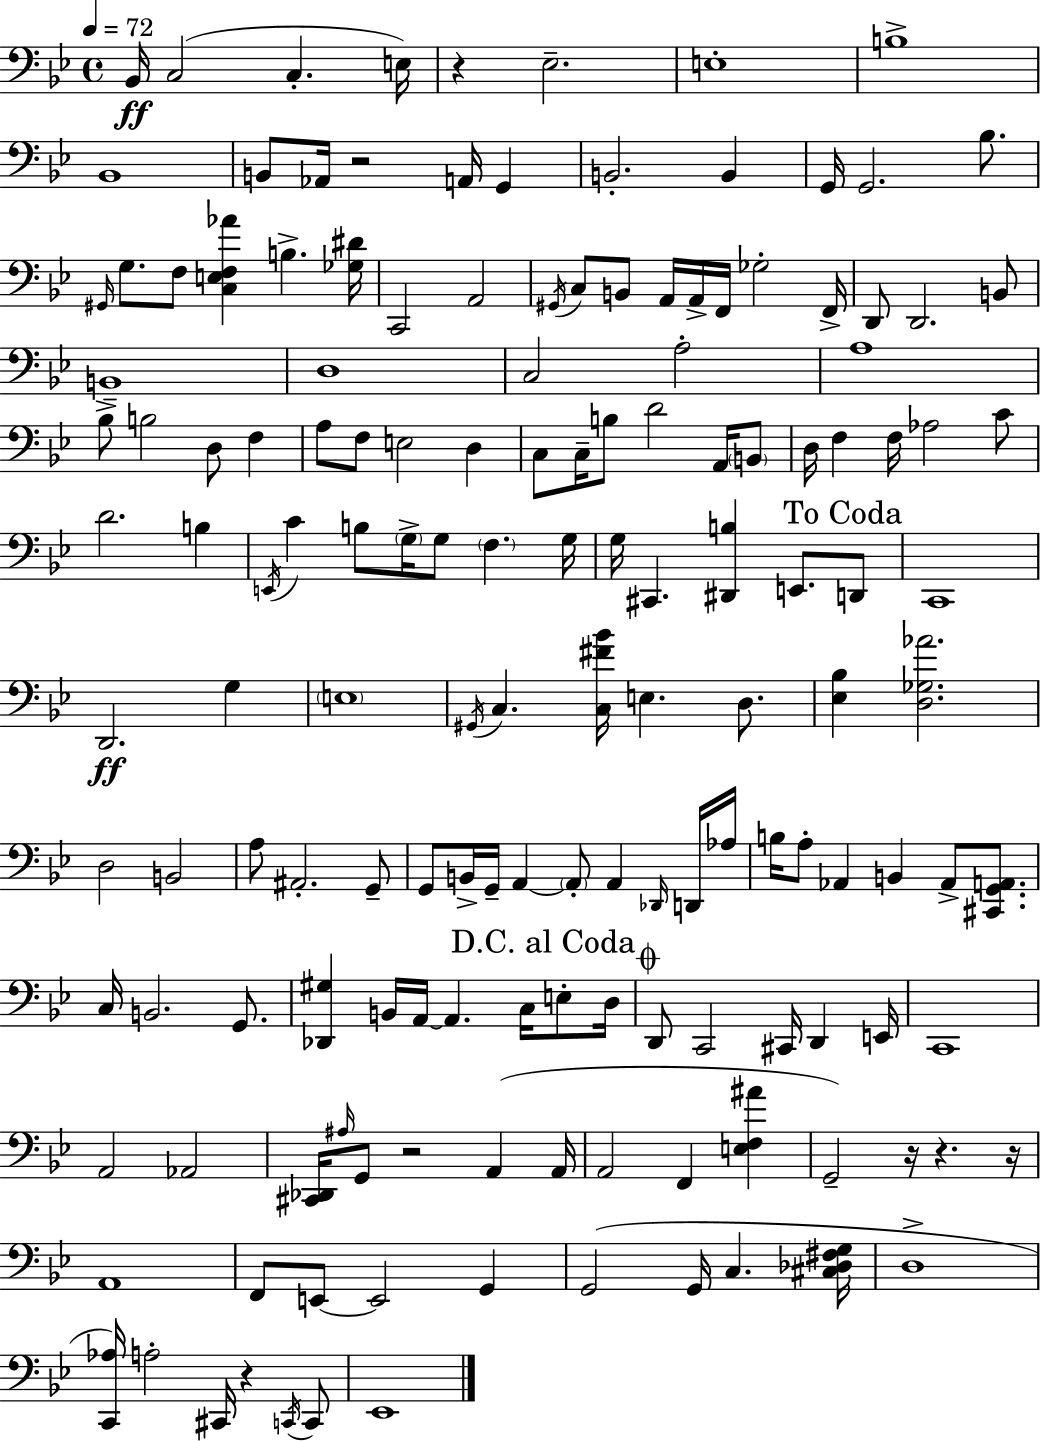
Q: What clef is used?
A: bass